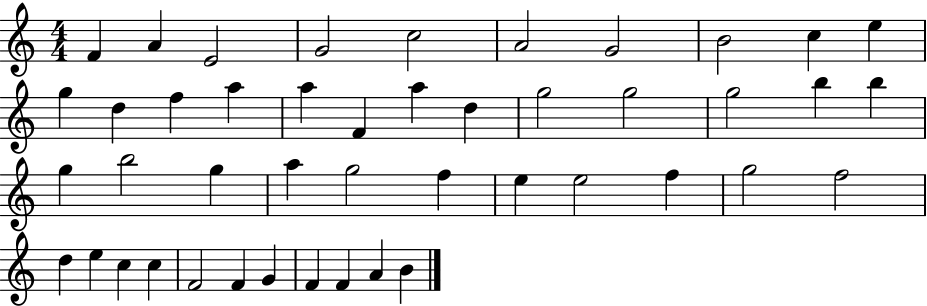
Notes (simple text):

F4/q A4/q E4/h G4/h C5/h A4/h G4/h B4/h C5/q E5/q G5/q D5/q F5/q A5/q A5/q F4/q A5/q D5/q G5/h G5/h G5/h B5/q B5/q G5/q B5/h G5/q A5/q G5/h F5/q E5/q E5/h F5/q G5/h F5/h D5/q E5/q C5/q C5/q F4/h F4/q G4/q F4/q F4/q A4/q B4/q